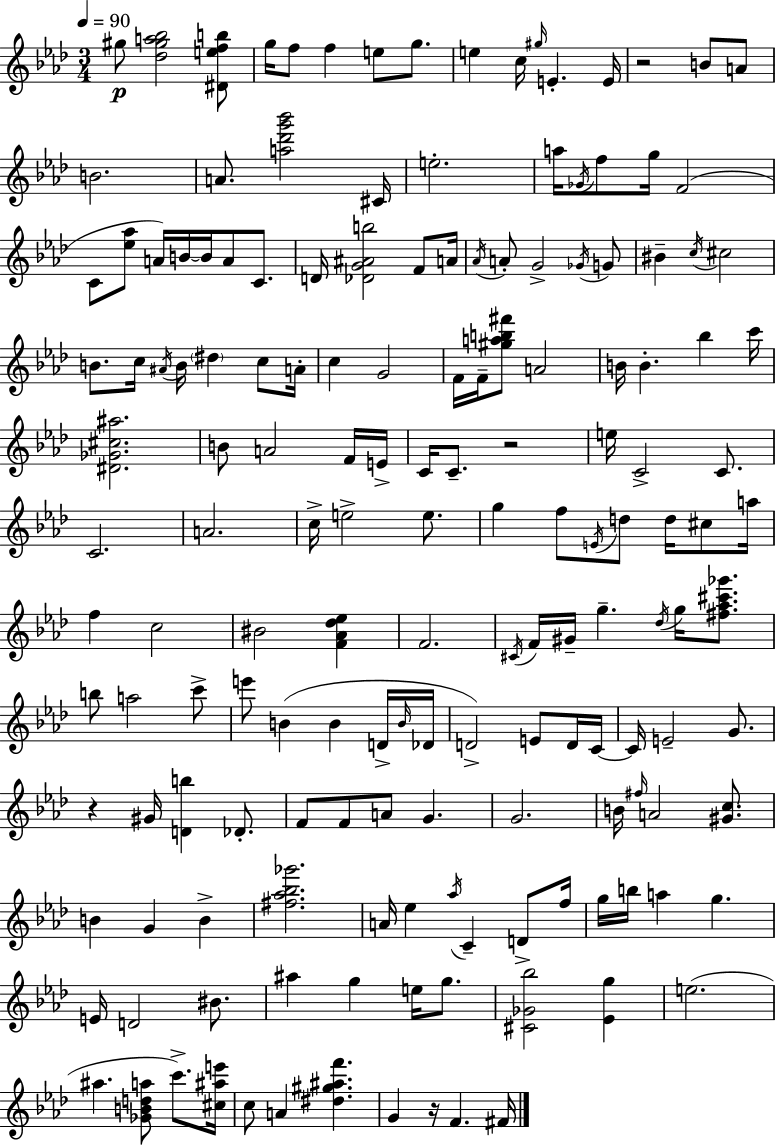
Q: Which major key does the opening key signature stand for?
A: Ab major